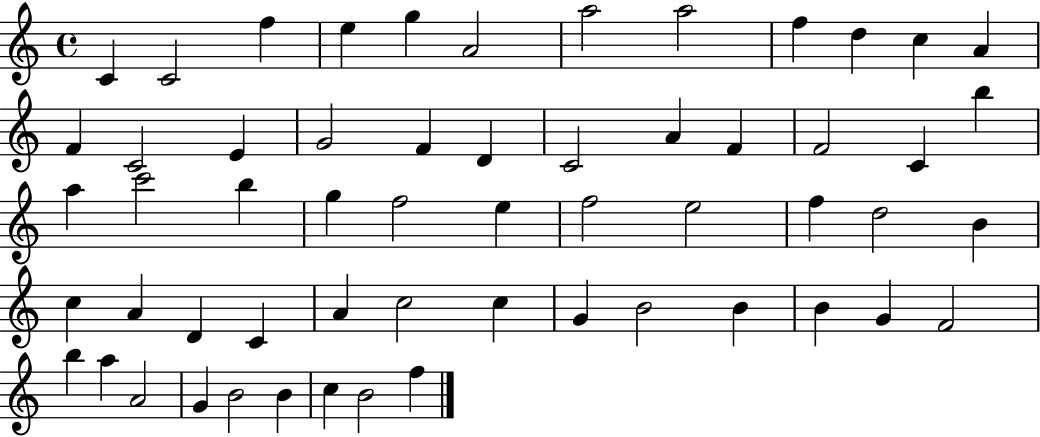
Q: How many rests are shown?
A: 0